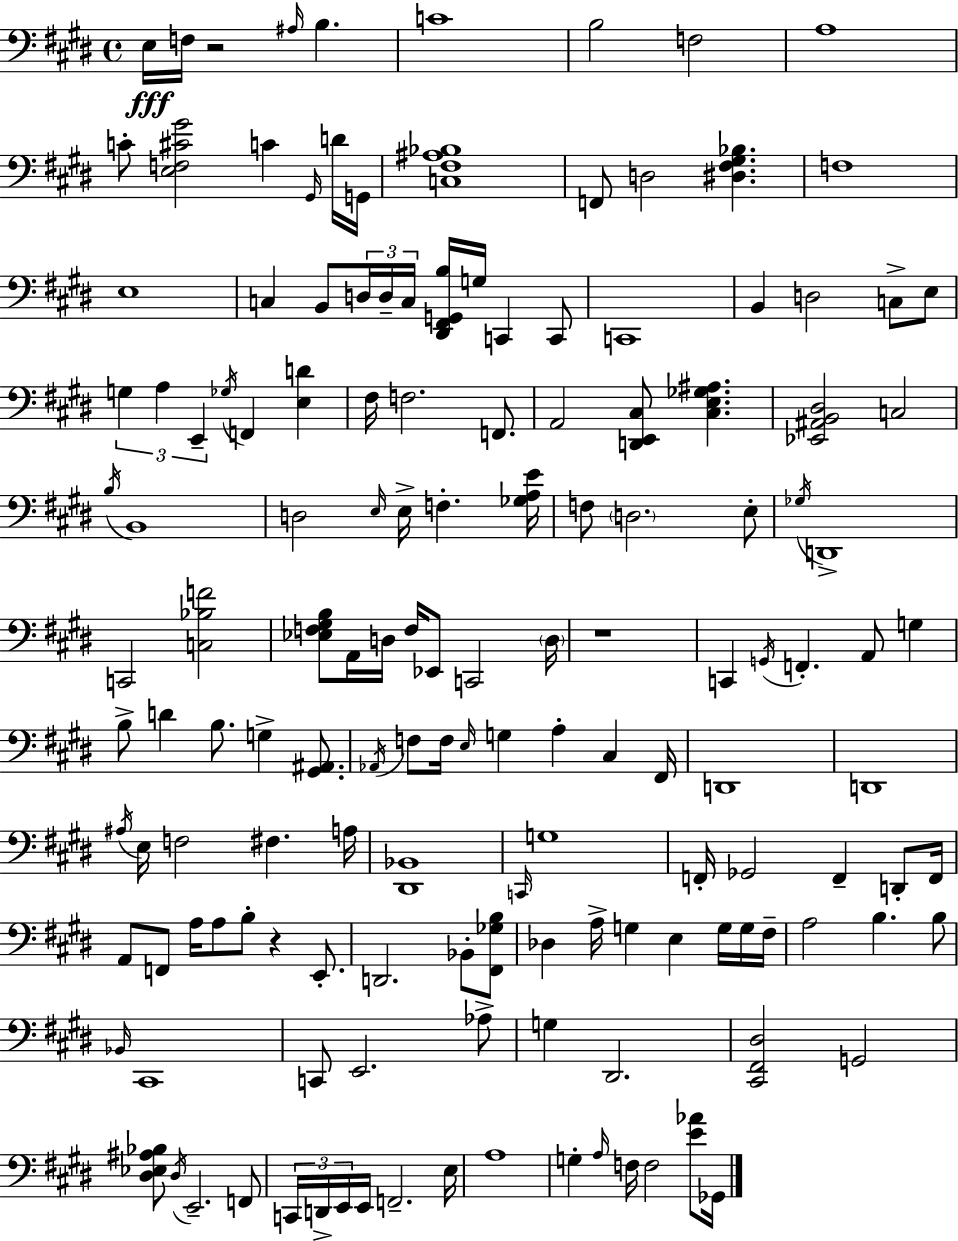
X:1
T:
M:C
L:1/8
K:E clef=bass
!fff!E,/2 =F,/2 z4 {^A,/2} B,3 | =C8 | B,4 =F,4 | A,8 |
.=C [E,=F,^CG]4 =C2 {G,,/2} =D/2 =G,,/2 | [=C,F,^A,_B,]8 | =F,, =D,4 [^D,^F,G,_B,]3 | =F,8 |
E,8 | =C,2 B,, (3=D,/2 !tenuto!=D,/2 =C,/2 [^D,,F,,=G,,B,]/2 =G,/2 =C,,2 =C,, | =C,,8 | B,,2 =D,4 !accent!=C, E, |
(3=G,2 A,2 !tenuto!E,,2 {/_G,/2} =F,,2 [E,=D]2 | F,/2 =F,6 =F,,3/2 | A,,4 [=D,,E,,C,] [C,E,_G,^A,]3 | [_E,,^A,,B,,D,]4 =C,4 |
{/B,/2} B,,8 | =D,4 {E,/2} !accent!E,/2 .=F,3 [_G,A,E]/2 | =F, =D,6 .E, | {/_G,/2} !accent!=D,,8 |
=C,,4 [=C,_B,=F]4 | [_E,=F,G,B,] A,,/2 =D,/2 =F,/2 _E,, =C,,4 =D,/2 | z8 | =C,,2 {/=G,,/2} .=F,,3 A,, =G,2 |
!accent!B, =D2 B,3/2 !accent!=G,2 [^G,,^A,,]3/2 | {/_A,,/2} =F, =F,/2 {E,/2} =G,2 .=A,2 C,2 ^F,,/2 | =D,,8 | =D,,8 |
{/^A,/2} E,/2 =F,4 ^F,3 =A,/2 | [D,,_B,,]8 | {=C,,/2} =G,8 | .=F,,/2 _G,,4 !tenuto!=F,,2 .=D,, =F,,/2 |
A,, =F,, A,/2 A, .B, z2 .E,,3/2 | =D,,6 ._B,, [F,,_G,=B,] | _D,2 !accent!A,/2 =G,2 E,2 =G,/2 =G,/2 !tenuto!F,/2 | A,4 B,3 B, |
{_B,,/2} C,,8 | =C,, E,,6 !accent!_A, | =G,2 D,,6 | [C,,F,,D,]4 =G,,4 |
[D,_E,^A,_B,] {/D,/2} !tenuto!=E,,6 =F,, | (3=C,,/2 !accent!=D,,/2 E,,/2 E,,/2 !tenuto!=F,,6 E,/2 | A,8 | .=G,2 {A,/2} =F,/2 =F,4 [E_A] _G,,/2 |]